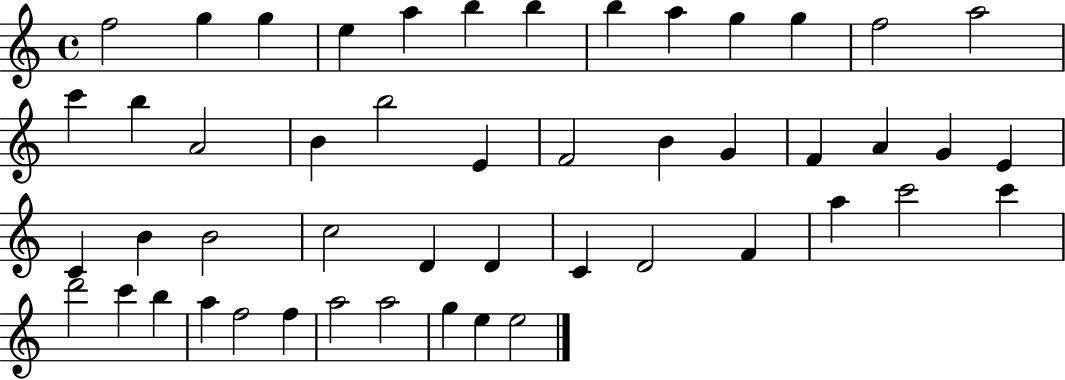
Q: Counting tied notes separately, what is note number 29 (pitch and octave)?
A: B4